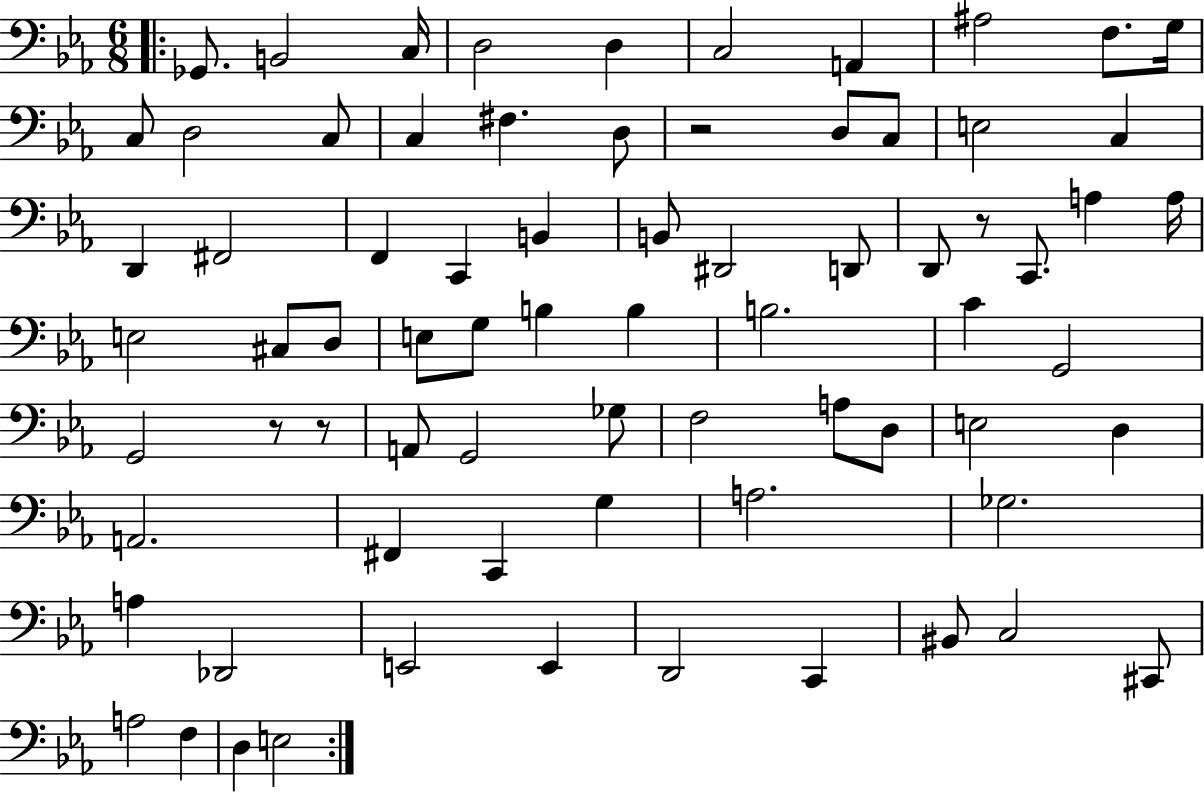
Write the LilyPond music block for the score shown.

{
  \clef bass
  \numericTimeSignature
  \time 6/8
  \key ees \major
  \repeat volta 2 { \bar ".|:" ges,8. b,2 c16 | d2 d4 | c2 a,4 | ais2 f8. g16 | \break c8 d2 c8 | c4 fis4. d8 | r2 d8 c8 | e2 c4 | \break d,4 fis,2 | f,4 c,4 b,4 | b,8 dis,2 d,8 | d,8 r8 c,8. a4 a16 | \break e2 cis8 d8 | e8 g8 b4 b4 | b2. | c'4 g,2 | \break g,2 r8 r8 | a,8 g,2 ges8 | f2 a8 d8 | e2 d4 | \break a,2. | fis,4 c,4 g4 | a2. | ges2. | \break a4 des,2 | e,2 e,4 | d,2 c,4 | bis,8 c2 cis,8 | \break a2 f4 | d4 e2 | }
}